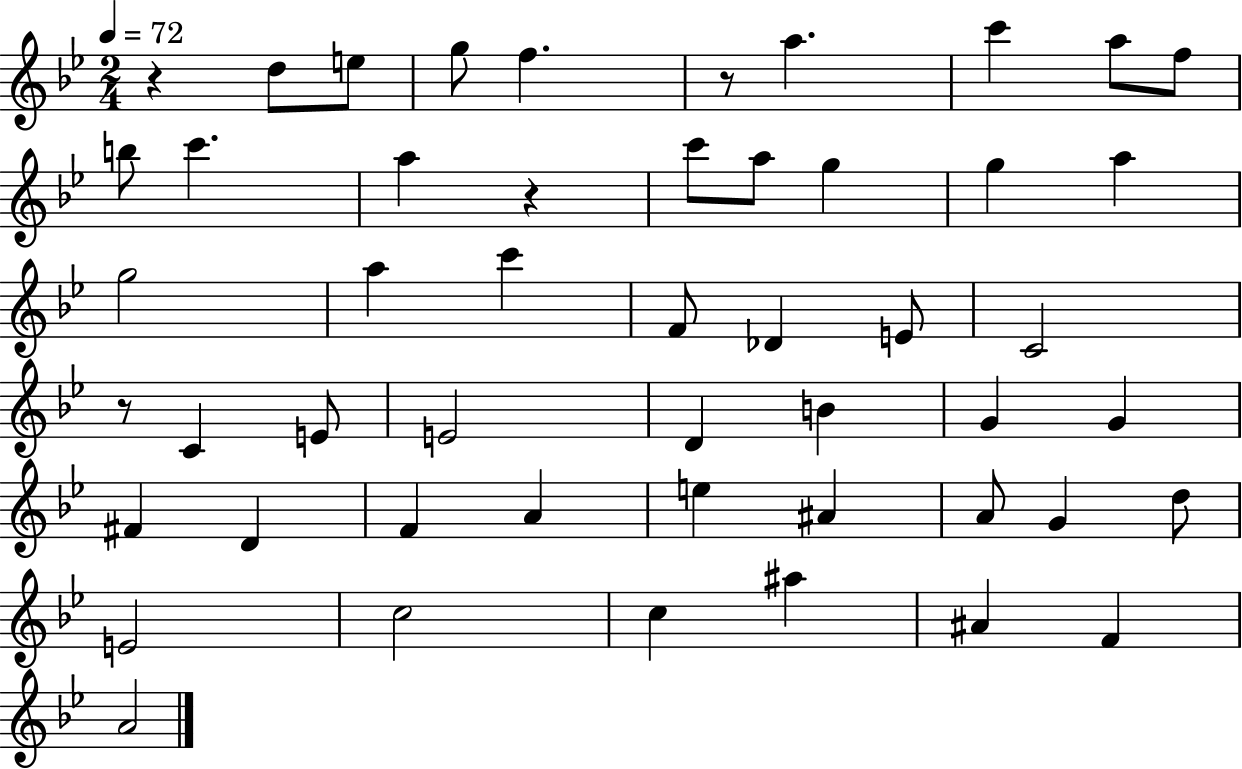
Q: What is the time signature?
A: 2/4